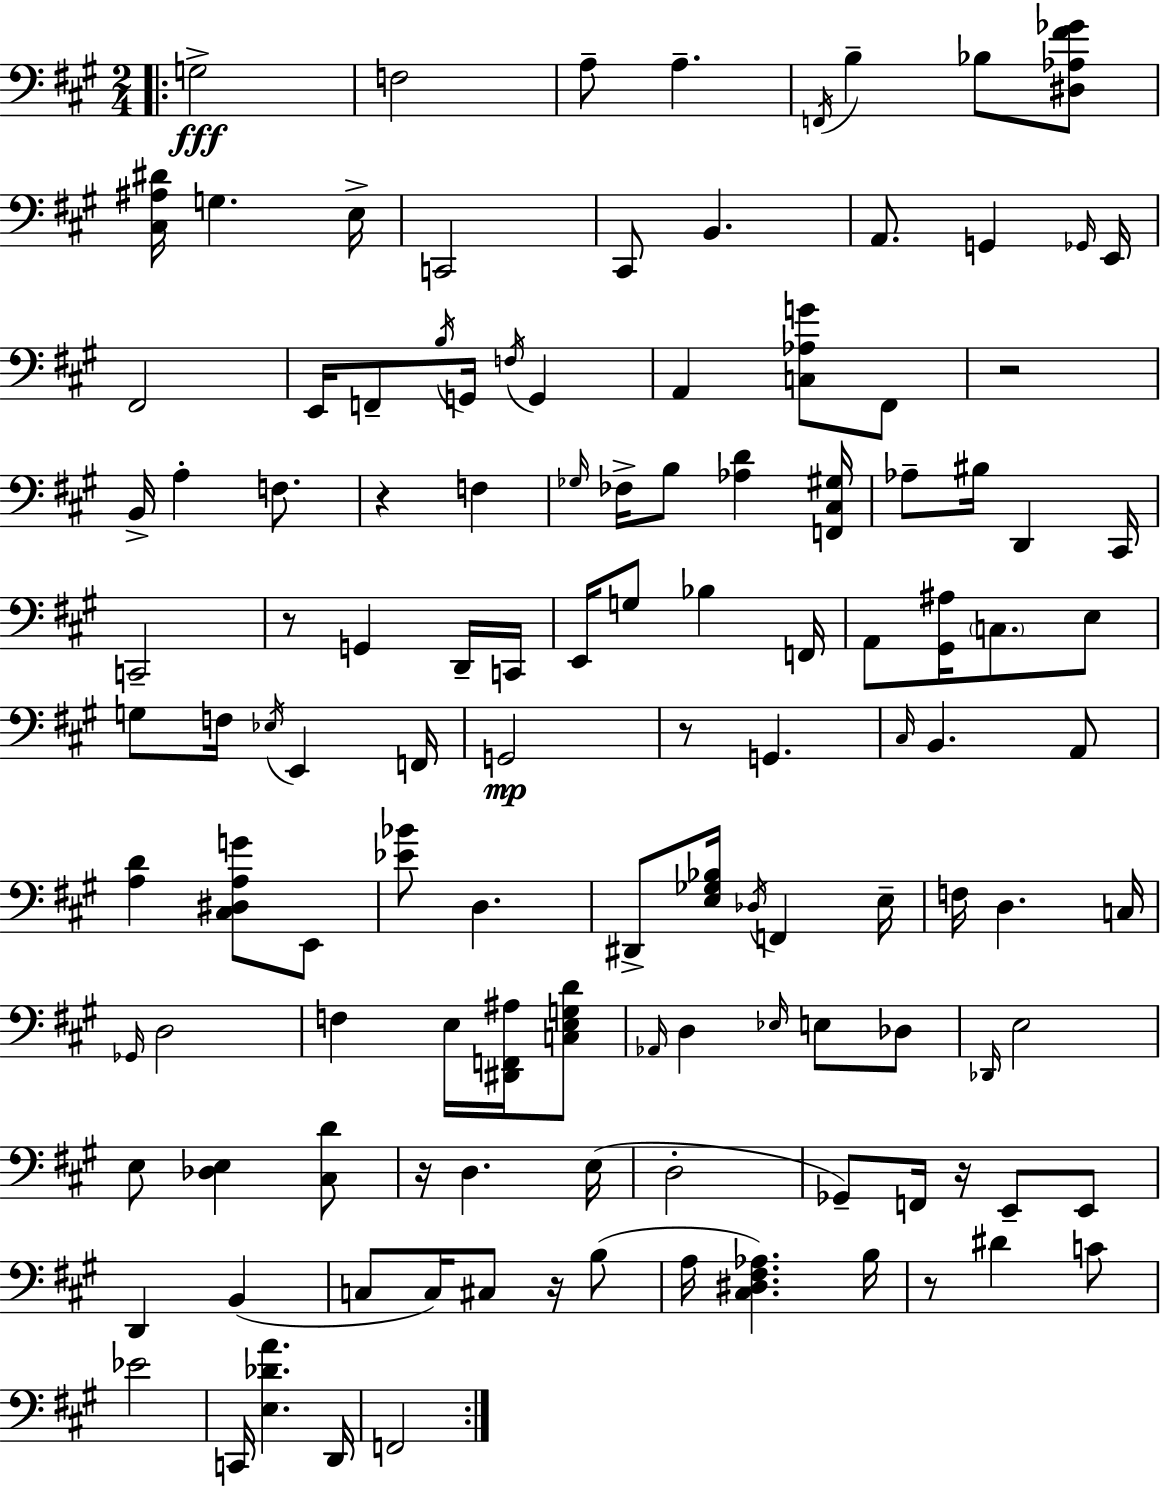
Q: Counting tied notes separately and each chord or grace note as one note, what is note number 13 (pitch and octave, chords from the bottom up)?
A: C#2